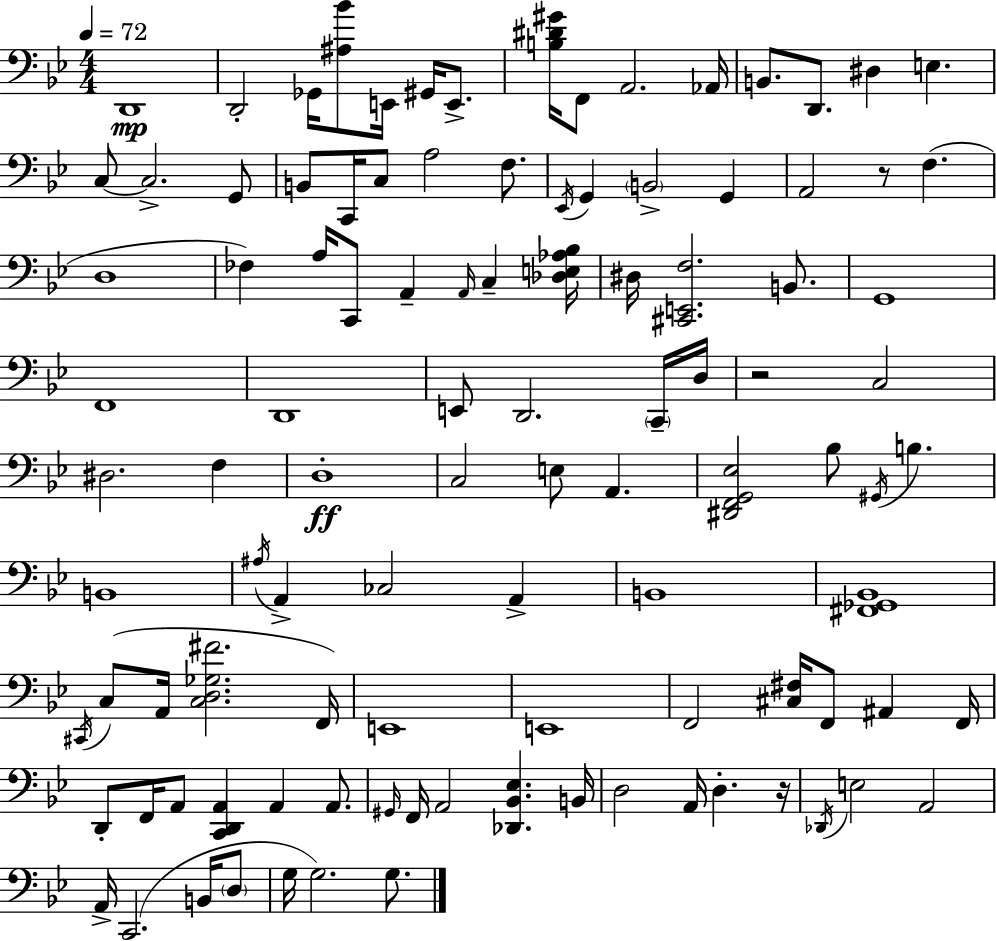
{
  \clef bass
  \numericTimeSignature
  \time 4/4
  \key g \minor
  \tempo 4 = 72
  d,1\mp | d,2-. ges,16 <ais bes'>8 e,16 gis,16 e,8.-> | <b dis' gis'>16 f,8 a,2. aes,16 | b,8. d,8. dis4 e4. | \break c8~ c2.-> g,8 | b,8 c,16 c8 a2 f8. | \acciaccatura { ees,16 } g,4 \parenthesize b,2-> g,4 | a,2 r8 f4.( | \break d1 | fes4) a16 c,8 a,4-- \grace { a,16 } c4-- <des e aes bes>16 | dis16 <cis, e, f>2. b,8. | g,1 | \break f,1 | d,1 | e,8 d,2. \parenthesize c,16-- d16 | r2 c2 | \break dis2. f4 | d1-.\ff | c2 e8 a,4. | <dis, f, g, ees>2 bes8 \acciaccatura { gis,16 } b4. | \break b,1 | \acciaccatura { ais16 } a,4-> ces2 a,4-> | b,1 | <fis, ges, bes,>1 | \break \acciaccatura { cis,16 } c8( a,16 <c d ges fis'>2. f,16) | e,1 | e,1 | f,2 <cis fis>16 f,8 ais,4 f,16 | \break d,8-. f,16 a,8 <c, d, a,>4 a,4 a,8. | \grace { gis,16 } f,16 a,2 <des, bes, ees>4. b,16 | d2 a,16 d4.-. r16 | \acciaccatura { des,16 } e2 a,2 | \break a,16-> c,2.( b,16 \parenthesize d8 | g16 g2.) g8. | \bar "|."
}